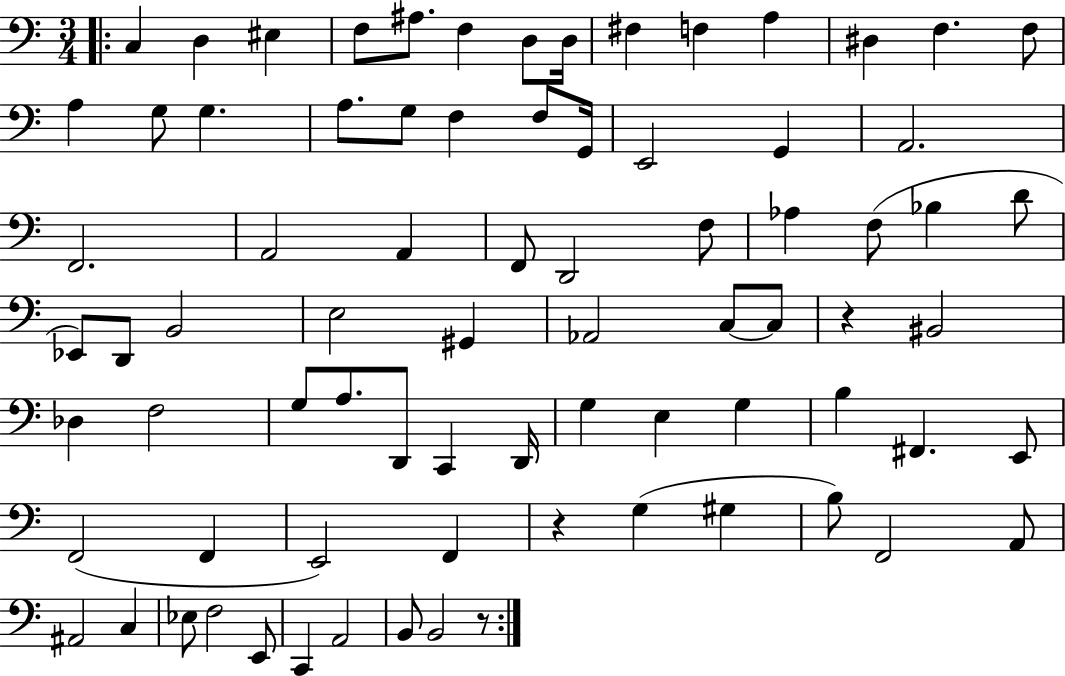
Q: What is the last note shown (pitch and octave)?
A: B2